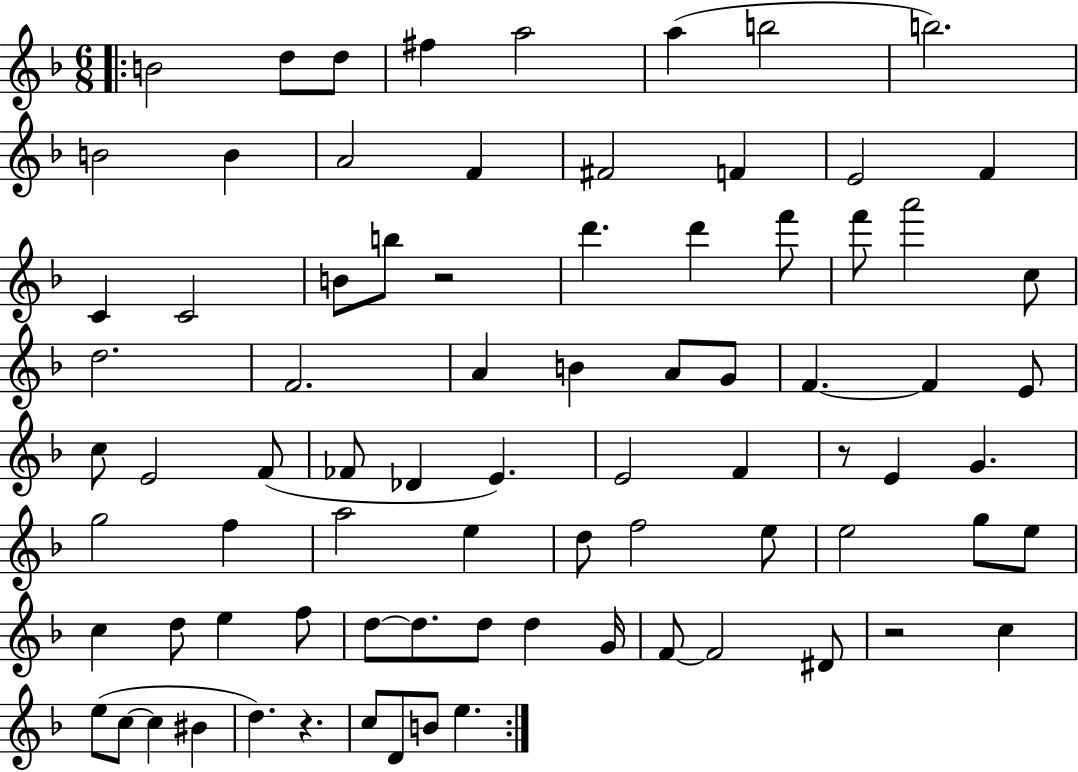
{
  \clef treble
  \numericTimeSignature
  \time 6/8
  \key f \major
  \repeat volta 2 { \bar ".|:" b'2 d''8 d''8 | fis''4 a''2 | a''4( b''2 | b''2.) | \break b'2 b'4 | a'2 f'4 | fis'2 f'4 | e'2 f'4 | \break c'4 c'2 | b'8 b''8 r2 | d'''4. d'''4 f'''8 | f'''8 a'''2 c''8 | \break d''2. | f'2. | a'4 b'4 a'8 g'8 | f'4.~ f'4 e'8 | \break c''8 e'2 f'8( | fes'8 des'4 e'4.) | e'2 f'4 | r8 e'4 g'4. | \break g''2 f''4 | a''2 e''4 | d''8 f''2 e''8 | e''2 g''8 e''8 | \break c''4 d''8 e''4 f''8 | d''8~ d''8. d''8 d''4 g'16 | f'8~ f'2 dis'8 | r2 c''4 | \break e''8( c''8~ c''4 bis'4 | d''4.) r4. | c''8 d'8 b'8 e''4. | }
}